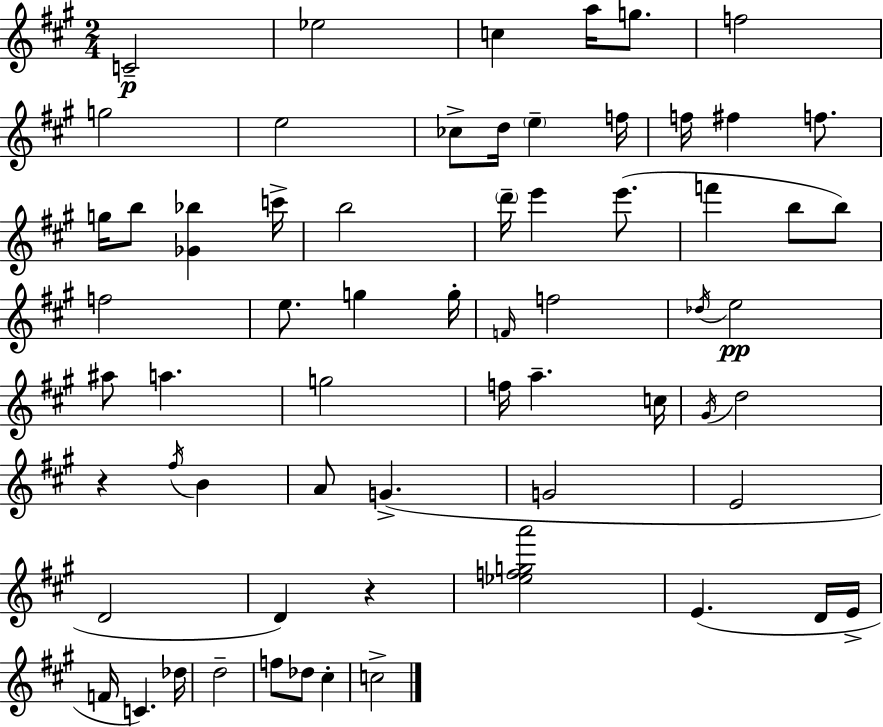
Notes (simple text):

C4/h Eb5/h C5/q A5/s G5/e. F5/h G5/h E5/h Cb5/e D5/s E5/q F5/s F5/s F#5/q F5/e. G5/s B5/e [Gb4,Bb5]/q C6/s B5/h D6/s E6/q E6/e. F6/q B5/e B5/e F5/h E5/e. G5/q G5/s {F4/s} F5/h {Db5/s} E5/h A#5/e A5/q. G5/h F5/s A5/q. C5/s {G#4/s} D5/h R/q {F#5/s} B4/q A4/e G4/q. G4/h E4/h D4/h D4/q R/q [Eb5,F5,G5,A6]/h E4/q. D4/s E4/s F4/s C4/q. Db5/s D5/h F5/e Db5/e C#5/q C5/h